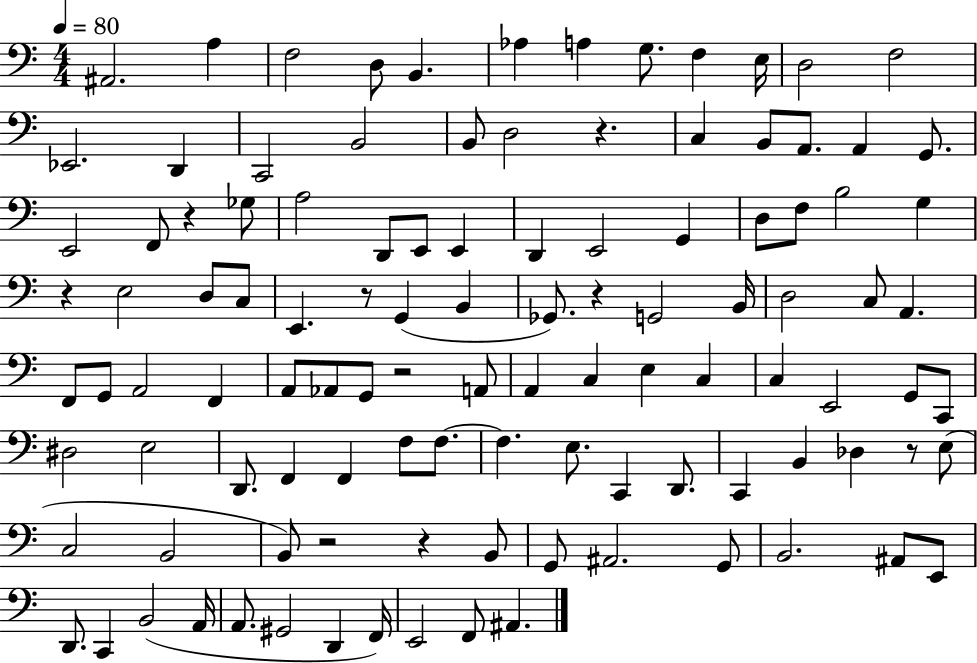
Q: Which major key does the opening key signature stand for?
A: C major